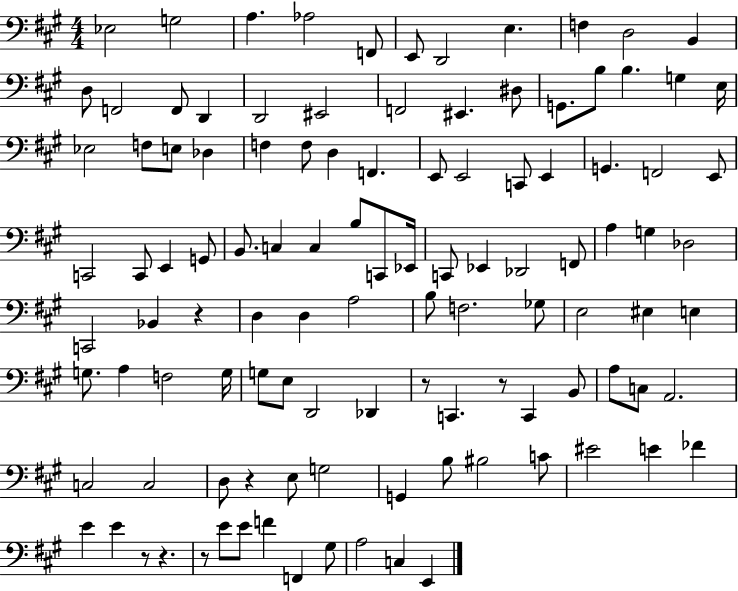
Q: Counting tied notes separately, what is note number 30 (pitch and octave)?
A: F3